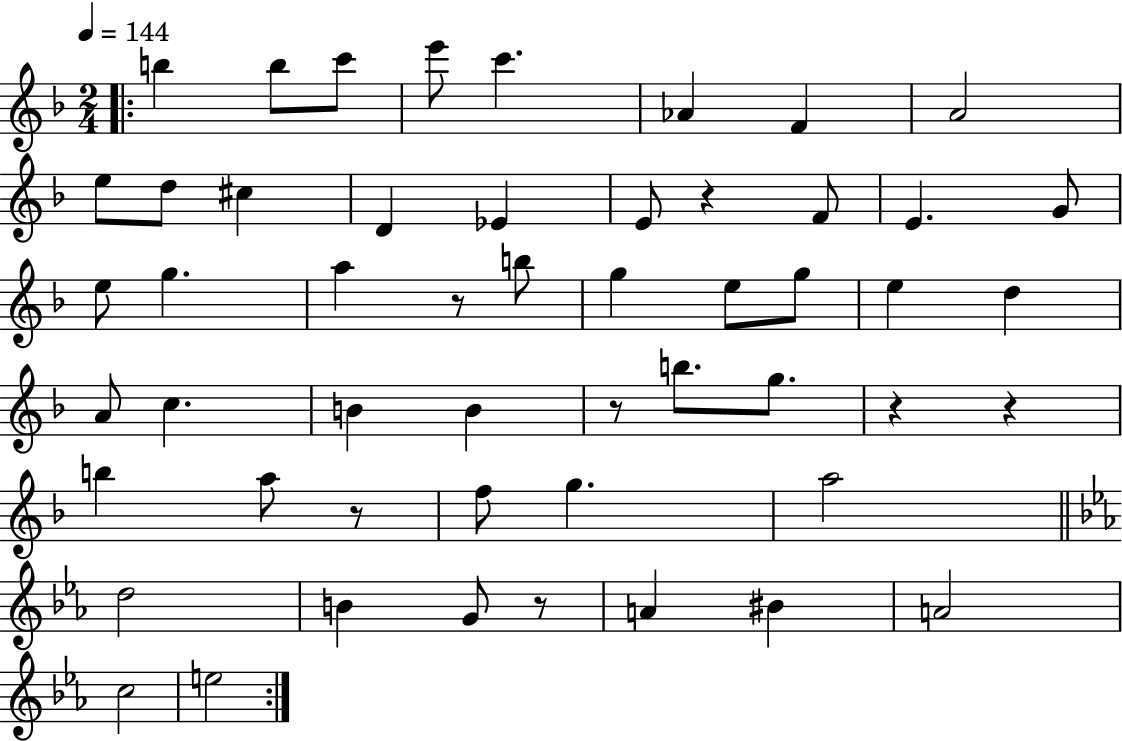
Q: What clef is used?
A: treble